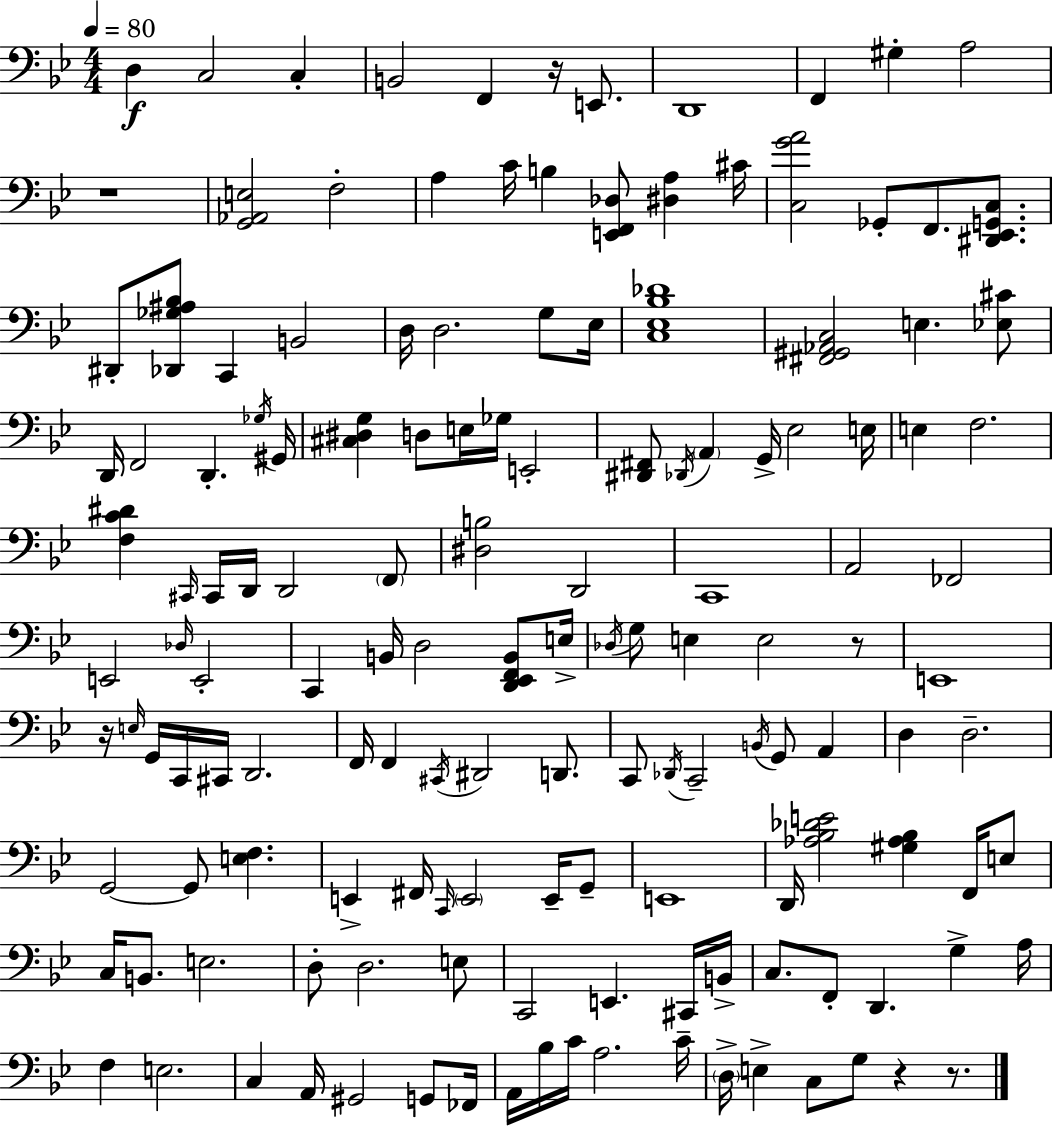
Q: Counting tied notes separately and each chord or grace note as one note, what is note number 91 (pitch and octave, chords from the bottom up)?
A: G2